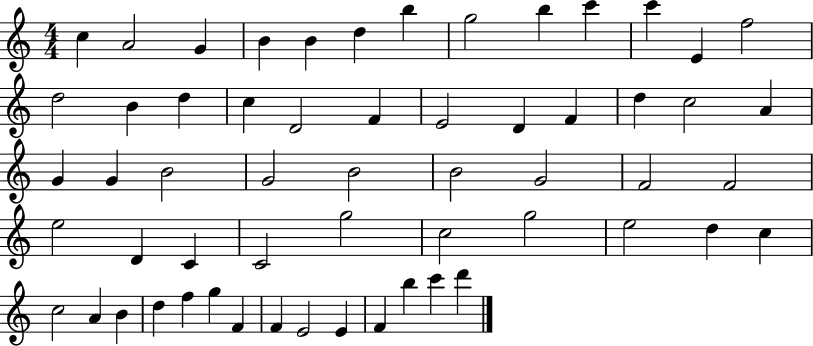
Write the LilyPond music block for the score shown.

{
  \clef treble
  \numericTimeSignature
  \time 4/4
  \key c \major
  c''4 a'2 g'4 | b'4 b'4 d''4 b''4 | g''2 b''4 c'''4 | c'''4 e'4 f''2 | \break d''2 b'4 d''4 | c''4 d'2 f'4 | e'2 d'4 f'4 | d''4 c''2 a'4 | \break g'4 g'4 b'2 | g'2 b'2 | b'2 g'2 | f'2 f'2 | \break e''2 d'4 c'4 | c'2 g''2 | c''2 g''2 | e''2 d''4 c''4 | \break c''2 a'4 b'4 | d''4 f''4 g''4 f'4 | f'4 e'2 e'4 | f'4 b''4 c'''4 d'''4 | \break \bar "|."
}